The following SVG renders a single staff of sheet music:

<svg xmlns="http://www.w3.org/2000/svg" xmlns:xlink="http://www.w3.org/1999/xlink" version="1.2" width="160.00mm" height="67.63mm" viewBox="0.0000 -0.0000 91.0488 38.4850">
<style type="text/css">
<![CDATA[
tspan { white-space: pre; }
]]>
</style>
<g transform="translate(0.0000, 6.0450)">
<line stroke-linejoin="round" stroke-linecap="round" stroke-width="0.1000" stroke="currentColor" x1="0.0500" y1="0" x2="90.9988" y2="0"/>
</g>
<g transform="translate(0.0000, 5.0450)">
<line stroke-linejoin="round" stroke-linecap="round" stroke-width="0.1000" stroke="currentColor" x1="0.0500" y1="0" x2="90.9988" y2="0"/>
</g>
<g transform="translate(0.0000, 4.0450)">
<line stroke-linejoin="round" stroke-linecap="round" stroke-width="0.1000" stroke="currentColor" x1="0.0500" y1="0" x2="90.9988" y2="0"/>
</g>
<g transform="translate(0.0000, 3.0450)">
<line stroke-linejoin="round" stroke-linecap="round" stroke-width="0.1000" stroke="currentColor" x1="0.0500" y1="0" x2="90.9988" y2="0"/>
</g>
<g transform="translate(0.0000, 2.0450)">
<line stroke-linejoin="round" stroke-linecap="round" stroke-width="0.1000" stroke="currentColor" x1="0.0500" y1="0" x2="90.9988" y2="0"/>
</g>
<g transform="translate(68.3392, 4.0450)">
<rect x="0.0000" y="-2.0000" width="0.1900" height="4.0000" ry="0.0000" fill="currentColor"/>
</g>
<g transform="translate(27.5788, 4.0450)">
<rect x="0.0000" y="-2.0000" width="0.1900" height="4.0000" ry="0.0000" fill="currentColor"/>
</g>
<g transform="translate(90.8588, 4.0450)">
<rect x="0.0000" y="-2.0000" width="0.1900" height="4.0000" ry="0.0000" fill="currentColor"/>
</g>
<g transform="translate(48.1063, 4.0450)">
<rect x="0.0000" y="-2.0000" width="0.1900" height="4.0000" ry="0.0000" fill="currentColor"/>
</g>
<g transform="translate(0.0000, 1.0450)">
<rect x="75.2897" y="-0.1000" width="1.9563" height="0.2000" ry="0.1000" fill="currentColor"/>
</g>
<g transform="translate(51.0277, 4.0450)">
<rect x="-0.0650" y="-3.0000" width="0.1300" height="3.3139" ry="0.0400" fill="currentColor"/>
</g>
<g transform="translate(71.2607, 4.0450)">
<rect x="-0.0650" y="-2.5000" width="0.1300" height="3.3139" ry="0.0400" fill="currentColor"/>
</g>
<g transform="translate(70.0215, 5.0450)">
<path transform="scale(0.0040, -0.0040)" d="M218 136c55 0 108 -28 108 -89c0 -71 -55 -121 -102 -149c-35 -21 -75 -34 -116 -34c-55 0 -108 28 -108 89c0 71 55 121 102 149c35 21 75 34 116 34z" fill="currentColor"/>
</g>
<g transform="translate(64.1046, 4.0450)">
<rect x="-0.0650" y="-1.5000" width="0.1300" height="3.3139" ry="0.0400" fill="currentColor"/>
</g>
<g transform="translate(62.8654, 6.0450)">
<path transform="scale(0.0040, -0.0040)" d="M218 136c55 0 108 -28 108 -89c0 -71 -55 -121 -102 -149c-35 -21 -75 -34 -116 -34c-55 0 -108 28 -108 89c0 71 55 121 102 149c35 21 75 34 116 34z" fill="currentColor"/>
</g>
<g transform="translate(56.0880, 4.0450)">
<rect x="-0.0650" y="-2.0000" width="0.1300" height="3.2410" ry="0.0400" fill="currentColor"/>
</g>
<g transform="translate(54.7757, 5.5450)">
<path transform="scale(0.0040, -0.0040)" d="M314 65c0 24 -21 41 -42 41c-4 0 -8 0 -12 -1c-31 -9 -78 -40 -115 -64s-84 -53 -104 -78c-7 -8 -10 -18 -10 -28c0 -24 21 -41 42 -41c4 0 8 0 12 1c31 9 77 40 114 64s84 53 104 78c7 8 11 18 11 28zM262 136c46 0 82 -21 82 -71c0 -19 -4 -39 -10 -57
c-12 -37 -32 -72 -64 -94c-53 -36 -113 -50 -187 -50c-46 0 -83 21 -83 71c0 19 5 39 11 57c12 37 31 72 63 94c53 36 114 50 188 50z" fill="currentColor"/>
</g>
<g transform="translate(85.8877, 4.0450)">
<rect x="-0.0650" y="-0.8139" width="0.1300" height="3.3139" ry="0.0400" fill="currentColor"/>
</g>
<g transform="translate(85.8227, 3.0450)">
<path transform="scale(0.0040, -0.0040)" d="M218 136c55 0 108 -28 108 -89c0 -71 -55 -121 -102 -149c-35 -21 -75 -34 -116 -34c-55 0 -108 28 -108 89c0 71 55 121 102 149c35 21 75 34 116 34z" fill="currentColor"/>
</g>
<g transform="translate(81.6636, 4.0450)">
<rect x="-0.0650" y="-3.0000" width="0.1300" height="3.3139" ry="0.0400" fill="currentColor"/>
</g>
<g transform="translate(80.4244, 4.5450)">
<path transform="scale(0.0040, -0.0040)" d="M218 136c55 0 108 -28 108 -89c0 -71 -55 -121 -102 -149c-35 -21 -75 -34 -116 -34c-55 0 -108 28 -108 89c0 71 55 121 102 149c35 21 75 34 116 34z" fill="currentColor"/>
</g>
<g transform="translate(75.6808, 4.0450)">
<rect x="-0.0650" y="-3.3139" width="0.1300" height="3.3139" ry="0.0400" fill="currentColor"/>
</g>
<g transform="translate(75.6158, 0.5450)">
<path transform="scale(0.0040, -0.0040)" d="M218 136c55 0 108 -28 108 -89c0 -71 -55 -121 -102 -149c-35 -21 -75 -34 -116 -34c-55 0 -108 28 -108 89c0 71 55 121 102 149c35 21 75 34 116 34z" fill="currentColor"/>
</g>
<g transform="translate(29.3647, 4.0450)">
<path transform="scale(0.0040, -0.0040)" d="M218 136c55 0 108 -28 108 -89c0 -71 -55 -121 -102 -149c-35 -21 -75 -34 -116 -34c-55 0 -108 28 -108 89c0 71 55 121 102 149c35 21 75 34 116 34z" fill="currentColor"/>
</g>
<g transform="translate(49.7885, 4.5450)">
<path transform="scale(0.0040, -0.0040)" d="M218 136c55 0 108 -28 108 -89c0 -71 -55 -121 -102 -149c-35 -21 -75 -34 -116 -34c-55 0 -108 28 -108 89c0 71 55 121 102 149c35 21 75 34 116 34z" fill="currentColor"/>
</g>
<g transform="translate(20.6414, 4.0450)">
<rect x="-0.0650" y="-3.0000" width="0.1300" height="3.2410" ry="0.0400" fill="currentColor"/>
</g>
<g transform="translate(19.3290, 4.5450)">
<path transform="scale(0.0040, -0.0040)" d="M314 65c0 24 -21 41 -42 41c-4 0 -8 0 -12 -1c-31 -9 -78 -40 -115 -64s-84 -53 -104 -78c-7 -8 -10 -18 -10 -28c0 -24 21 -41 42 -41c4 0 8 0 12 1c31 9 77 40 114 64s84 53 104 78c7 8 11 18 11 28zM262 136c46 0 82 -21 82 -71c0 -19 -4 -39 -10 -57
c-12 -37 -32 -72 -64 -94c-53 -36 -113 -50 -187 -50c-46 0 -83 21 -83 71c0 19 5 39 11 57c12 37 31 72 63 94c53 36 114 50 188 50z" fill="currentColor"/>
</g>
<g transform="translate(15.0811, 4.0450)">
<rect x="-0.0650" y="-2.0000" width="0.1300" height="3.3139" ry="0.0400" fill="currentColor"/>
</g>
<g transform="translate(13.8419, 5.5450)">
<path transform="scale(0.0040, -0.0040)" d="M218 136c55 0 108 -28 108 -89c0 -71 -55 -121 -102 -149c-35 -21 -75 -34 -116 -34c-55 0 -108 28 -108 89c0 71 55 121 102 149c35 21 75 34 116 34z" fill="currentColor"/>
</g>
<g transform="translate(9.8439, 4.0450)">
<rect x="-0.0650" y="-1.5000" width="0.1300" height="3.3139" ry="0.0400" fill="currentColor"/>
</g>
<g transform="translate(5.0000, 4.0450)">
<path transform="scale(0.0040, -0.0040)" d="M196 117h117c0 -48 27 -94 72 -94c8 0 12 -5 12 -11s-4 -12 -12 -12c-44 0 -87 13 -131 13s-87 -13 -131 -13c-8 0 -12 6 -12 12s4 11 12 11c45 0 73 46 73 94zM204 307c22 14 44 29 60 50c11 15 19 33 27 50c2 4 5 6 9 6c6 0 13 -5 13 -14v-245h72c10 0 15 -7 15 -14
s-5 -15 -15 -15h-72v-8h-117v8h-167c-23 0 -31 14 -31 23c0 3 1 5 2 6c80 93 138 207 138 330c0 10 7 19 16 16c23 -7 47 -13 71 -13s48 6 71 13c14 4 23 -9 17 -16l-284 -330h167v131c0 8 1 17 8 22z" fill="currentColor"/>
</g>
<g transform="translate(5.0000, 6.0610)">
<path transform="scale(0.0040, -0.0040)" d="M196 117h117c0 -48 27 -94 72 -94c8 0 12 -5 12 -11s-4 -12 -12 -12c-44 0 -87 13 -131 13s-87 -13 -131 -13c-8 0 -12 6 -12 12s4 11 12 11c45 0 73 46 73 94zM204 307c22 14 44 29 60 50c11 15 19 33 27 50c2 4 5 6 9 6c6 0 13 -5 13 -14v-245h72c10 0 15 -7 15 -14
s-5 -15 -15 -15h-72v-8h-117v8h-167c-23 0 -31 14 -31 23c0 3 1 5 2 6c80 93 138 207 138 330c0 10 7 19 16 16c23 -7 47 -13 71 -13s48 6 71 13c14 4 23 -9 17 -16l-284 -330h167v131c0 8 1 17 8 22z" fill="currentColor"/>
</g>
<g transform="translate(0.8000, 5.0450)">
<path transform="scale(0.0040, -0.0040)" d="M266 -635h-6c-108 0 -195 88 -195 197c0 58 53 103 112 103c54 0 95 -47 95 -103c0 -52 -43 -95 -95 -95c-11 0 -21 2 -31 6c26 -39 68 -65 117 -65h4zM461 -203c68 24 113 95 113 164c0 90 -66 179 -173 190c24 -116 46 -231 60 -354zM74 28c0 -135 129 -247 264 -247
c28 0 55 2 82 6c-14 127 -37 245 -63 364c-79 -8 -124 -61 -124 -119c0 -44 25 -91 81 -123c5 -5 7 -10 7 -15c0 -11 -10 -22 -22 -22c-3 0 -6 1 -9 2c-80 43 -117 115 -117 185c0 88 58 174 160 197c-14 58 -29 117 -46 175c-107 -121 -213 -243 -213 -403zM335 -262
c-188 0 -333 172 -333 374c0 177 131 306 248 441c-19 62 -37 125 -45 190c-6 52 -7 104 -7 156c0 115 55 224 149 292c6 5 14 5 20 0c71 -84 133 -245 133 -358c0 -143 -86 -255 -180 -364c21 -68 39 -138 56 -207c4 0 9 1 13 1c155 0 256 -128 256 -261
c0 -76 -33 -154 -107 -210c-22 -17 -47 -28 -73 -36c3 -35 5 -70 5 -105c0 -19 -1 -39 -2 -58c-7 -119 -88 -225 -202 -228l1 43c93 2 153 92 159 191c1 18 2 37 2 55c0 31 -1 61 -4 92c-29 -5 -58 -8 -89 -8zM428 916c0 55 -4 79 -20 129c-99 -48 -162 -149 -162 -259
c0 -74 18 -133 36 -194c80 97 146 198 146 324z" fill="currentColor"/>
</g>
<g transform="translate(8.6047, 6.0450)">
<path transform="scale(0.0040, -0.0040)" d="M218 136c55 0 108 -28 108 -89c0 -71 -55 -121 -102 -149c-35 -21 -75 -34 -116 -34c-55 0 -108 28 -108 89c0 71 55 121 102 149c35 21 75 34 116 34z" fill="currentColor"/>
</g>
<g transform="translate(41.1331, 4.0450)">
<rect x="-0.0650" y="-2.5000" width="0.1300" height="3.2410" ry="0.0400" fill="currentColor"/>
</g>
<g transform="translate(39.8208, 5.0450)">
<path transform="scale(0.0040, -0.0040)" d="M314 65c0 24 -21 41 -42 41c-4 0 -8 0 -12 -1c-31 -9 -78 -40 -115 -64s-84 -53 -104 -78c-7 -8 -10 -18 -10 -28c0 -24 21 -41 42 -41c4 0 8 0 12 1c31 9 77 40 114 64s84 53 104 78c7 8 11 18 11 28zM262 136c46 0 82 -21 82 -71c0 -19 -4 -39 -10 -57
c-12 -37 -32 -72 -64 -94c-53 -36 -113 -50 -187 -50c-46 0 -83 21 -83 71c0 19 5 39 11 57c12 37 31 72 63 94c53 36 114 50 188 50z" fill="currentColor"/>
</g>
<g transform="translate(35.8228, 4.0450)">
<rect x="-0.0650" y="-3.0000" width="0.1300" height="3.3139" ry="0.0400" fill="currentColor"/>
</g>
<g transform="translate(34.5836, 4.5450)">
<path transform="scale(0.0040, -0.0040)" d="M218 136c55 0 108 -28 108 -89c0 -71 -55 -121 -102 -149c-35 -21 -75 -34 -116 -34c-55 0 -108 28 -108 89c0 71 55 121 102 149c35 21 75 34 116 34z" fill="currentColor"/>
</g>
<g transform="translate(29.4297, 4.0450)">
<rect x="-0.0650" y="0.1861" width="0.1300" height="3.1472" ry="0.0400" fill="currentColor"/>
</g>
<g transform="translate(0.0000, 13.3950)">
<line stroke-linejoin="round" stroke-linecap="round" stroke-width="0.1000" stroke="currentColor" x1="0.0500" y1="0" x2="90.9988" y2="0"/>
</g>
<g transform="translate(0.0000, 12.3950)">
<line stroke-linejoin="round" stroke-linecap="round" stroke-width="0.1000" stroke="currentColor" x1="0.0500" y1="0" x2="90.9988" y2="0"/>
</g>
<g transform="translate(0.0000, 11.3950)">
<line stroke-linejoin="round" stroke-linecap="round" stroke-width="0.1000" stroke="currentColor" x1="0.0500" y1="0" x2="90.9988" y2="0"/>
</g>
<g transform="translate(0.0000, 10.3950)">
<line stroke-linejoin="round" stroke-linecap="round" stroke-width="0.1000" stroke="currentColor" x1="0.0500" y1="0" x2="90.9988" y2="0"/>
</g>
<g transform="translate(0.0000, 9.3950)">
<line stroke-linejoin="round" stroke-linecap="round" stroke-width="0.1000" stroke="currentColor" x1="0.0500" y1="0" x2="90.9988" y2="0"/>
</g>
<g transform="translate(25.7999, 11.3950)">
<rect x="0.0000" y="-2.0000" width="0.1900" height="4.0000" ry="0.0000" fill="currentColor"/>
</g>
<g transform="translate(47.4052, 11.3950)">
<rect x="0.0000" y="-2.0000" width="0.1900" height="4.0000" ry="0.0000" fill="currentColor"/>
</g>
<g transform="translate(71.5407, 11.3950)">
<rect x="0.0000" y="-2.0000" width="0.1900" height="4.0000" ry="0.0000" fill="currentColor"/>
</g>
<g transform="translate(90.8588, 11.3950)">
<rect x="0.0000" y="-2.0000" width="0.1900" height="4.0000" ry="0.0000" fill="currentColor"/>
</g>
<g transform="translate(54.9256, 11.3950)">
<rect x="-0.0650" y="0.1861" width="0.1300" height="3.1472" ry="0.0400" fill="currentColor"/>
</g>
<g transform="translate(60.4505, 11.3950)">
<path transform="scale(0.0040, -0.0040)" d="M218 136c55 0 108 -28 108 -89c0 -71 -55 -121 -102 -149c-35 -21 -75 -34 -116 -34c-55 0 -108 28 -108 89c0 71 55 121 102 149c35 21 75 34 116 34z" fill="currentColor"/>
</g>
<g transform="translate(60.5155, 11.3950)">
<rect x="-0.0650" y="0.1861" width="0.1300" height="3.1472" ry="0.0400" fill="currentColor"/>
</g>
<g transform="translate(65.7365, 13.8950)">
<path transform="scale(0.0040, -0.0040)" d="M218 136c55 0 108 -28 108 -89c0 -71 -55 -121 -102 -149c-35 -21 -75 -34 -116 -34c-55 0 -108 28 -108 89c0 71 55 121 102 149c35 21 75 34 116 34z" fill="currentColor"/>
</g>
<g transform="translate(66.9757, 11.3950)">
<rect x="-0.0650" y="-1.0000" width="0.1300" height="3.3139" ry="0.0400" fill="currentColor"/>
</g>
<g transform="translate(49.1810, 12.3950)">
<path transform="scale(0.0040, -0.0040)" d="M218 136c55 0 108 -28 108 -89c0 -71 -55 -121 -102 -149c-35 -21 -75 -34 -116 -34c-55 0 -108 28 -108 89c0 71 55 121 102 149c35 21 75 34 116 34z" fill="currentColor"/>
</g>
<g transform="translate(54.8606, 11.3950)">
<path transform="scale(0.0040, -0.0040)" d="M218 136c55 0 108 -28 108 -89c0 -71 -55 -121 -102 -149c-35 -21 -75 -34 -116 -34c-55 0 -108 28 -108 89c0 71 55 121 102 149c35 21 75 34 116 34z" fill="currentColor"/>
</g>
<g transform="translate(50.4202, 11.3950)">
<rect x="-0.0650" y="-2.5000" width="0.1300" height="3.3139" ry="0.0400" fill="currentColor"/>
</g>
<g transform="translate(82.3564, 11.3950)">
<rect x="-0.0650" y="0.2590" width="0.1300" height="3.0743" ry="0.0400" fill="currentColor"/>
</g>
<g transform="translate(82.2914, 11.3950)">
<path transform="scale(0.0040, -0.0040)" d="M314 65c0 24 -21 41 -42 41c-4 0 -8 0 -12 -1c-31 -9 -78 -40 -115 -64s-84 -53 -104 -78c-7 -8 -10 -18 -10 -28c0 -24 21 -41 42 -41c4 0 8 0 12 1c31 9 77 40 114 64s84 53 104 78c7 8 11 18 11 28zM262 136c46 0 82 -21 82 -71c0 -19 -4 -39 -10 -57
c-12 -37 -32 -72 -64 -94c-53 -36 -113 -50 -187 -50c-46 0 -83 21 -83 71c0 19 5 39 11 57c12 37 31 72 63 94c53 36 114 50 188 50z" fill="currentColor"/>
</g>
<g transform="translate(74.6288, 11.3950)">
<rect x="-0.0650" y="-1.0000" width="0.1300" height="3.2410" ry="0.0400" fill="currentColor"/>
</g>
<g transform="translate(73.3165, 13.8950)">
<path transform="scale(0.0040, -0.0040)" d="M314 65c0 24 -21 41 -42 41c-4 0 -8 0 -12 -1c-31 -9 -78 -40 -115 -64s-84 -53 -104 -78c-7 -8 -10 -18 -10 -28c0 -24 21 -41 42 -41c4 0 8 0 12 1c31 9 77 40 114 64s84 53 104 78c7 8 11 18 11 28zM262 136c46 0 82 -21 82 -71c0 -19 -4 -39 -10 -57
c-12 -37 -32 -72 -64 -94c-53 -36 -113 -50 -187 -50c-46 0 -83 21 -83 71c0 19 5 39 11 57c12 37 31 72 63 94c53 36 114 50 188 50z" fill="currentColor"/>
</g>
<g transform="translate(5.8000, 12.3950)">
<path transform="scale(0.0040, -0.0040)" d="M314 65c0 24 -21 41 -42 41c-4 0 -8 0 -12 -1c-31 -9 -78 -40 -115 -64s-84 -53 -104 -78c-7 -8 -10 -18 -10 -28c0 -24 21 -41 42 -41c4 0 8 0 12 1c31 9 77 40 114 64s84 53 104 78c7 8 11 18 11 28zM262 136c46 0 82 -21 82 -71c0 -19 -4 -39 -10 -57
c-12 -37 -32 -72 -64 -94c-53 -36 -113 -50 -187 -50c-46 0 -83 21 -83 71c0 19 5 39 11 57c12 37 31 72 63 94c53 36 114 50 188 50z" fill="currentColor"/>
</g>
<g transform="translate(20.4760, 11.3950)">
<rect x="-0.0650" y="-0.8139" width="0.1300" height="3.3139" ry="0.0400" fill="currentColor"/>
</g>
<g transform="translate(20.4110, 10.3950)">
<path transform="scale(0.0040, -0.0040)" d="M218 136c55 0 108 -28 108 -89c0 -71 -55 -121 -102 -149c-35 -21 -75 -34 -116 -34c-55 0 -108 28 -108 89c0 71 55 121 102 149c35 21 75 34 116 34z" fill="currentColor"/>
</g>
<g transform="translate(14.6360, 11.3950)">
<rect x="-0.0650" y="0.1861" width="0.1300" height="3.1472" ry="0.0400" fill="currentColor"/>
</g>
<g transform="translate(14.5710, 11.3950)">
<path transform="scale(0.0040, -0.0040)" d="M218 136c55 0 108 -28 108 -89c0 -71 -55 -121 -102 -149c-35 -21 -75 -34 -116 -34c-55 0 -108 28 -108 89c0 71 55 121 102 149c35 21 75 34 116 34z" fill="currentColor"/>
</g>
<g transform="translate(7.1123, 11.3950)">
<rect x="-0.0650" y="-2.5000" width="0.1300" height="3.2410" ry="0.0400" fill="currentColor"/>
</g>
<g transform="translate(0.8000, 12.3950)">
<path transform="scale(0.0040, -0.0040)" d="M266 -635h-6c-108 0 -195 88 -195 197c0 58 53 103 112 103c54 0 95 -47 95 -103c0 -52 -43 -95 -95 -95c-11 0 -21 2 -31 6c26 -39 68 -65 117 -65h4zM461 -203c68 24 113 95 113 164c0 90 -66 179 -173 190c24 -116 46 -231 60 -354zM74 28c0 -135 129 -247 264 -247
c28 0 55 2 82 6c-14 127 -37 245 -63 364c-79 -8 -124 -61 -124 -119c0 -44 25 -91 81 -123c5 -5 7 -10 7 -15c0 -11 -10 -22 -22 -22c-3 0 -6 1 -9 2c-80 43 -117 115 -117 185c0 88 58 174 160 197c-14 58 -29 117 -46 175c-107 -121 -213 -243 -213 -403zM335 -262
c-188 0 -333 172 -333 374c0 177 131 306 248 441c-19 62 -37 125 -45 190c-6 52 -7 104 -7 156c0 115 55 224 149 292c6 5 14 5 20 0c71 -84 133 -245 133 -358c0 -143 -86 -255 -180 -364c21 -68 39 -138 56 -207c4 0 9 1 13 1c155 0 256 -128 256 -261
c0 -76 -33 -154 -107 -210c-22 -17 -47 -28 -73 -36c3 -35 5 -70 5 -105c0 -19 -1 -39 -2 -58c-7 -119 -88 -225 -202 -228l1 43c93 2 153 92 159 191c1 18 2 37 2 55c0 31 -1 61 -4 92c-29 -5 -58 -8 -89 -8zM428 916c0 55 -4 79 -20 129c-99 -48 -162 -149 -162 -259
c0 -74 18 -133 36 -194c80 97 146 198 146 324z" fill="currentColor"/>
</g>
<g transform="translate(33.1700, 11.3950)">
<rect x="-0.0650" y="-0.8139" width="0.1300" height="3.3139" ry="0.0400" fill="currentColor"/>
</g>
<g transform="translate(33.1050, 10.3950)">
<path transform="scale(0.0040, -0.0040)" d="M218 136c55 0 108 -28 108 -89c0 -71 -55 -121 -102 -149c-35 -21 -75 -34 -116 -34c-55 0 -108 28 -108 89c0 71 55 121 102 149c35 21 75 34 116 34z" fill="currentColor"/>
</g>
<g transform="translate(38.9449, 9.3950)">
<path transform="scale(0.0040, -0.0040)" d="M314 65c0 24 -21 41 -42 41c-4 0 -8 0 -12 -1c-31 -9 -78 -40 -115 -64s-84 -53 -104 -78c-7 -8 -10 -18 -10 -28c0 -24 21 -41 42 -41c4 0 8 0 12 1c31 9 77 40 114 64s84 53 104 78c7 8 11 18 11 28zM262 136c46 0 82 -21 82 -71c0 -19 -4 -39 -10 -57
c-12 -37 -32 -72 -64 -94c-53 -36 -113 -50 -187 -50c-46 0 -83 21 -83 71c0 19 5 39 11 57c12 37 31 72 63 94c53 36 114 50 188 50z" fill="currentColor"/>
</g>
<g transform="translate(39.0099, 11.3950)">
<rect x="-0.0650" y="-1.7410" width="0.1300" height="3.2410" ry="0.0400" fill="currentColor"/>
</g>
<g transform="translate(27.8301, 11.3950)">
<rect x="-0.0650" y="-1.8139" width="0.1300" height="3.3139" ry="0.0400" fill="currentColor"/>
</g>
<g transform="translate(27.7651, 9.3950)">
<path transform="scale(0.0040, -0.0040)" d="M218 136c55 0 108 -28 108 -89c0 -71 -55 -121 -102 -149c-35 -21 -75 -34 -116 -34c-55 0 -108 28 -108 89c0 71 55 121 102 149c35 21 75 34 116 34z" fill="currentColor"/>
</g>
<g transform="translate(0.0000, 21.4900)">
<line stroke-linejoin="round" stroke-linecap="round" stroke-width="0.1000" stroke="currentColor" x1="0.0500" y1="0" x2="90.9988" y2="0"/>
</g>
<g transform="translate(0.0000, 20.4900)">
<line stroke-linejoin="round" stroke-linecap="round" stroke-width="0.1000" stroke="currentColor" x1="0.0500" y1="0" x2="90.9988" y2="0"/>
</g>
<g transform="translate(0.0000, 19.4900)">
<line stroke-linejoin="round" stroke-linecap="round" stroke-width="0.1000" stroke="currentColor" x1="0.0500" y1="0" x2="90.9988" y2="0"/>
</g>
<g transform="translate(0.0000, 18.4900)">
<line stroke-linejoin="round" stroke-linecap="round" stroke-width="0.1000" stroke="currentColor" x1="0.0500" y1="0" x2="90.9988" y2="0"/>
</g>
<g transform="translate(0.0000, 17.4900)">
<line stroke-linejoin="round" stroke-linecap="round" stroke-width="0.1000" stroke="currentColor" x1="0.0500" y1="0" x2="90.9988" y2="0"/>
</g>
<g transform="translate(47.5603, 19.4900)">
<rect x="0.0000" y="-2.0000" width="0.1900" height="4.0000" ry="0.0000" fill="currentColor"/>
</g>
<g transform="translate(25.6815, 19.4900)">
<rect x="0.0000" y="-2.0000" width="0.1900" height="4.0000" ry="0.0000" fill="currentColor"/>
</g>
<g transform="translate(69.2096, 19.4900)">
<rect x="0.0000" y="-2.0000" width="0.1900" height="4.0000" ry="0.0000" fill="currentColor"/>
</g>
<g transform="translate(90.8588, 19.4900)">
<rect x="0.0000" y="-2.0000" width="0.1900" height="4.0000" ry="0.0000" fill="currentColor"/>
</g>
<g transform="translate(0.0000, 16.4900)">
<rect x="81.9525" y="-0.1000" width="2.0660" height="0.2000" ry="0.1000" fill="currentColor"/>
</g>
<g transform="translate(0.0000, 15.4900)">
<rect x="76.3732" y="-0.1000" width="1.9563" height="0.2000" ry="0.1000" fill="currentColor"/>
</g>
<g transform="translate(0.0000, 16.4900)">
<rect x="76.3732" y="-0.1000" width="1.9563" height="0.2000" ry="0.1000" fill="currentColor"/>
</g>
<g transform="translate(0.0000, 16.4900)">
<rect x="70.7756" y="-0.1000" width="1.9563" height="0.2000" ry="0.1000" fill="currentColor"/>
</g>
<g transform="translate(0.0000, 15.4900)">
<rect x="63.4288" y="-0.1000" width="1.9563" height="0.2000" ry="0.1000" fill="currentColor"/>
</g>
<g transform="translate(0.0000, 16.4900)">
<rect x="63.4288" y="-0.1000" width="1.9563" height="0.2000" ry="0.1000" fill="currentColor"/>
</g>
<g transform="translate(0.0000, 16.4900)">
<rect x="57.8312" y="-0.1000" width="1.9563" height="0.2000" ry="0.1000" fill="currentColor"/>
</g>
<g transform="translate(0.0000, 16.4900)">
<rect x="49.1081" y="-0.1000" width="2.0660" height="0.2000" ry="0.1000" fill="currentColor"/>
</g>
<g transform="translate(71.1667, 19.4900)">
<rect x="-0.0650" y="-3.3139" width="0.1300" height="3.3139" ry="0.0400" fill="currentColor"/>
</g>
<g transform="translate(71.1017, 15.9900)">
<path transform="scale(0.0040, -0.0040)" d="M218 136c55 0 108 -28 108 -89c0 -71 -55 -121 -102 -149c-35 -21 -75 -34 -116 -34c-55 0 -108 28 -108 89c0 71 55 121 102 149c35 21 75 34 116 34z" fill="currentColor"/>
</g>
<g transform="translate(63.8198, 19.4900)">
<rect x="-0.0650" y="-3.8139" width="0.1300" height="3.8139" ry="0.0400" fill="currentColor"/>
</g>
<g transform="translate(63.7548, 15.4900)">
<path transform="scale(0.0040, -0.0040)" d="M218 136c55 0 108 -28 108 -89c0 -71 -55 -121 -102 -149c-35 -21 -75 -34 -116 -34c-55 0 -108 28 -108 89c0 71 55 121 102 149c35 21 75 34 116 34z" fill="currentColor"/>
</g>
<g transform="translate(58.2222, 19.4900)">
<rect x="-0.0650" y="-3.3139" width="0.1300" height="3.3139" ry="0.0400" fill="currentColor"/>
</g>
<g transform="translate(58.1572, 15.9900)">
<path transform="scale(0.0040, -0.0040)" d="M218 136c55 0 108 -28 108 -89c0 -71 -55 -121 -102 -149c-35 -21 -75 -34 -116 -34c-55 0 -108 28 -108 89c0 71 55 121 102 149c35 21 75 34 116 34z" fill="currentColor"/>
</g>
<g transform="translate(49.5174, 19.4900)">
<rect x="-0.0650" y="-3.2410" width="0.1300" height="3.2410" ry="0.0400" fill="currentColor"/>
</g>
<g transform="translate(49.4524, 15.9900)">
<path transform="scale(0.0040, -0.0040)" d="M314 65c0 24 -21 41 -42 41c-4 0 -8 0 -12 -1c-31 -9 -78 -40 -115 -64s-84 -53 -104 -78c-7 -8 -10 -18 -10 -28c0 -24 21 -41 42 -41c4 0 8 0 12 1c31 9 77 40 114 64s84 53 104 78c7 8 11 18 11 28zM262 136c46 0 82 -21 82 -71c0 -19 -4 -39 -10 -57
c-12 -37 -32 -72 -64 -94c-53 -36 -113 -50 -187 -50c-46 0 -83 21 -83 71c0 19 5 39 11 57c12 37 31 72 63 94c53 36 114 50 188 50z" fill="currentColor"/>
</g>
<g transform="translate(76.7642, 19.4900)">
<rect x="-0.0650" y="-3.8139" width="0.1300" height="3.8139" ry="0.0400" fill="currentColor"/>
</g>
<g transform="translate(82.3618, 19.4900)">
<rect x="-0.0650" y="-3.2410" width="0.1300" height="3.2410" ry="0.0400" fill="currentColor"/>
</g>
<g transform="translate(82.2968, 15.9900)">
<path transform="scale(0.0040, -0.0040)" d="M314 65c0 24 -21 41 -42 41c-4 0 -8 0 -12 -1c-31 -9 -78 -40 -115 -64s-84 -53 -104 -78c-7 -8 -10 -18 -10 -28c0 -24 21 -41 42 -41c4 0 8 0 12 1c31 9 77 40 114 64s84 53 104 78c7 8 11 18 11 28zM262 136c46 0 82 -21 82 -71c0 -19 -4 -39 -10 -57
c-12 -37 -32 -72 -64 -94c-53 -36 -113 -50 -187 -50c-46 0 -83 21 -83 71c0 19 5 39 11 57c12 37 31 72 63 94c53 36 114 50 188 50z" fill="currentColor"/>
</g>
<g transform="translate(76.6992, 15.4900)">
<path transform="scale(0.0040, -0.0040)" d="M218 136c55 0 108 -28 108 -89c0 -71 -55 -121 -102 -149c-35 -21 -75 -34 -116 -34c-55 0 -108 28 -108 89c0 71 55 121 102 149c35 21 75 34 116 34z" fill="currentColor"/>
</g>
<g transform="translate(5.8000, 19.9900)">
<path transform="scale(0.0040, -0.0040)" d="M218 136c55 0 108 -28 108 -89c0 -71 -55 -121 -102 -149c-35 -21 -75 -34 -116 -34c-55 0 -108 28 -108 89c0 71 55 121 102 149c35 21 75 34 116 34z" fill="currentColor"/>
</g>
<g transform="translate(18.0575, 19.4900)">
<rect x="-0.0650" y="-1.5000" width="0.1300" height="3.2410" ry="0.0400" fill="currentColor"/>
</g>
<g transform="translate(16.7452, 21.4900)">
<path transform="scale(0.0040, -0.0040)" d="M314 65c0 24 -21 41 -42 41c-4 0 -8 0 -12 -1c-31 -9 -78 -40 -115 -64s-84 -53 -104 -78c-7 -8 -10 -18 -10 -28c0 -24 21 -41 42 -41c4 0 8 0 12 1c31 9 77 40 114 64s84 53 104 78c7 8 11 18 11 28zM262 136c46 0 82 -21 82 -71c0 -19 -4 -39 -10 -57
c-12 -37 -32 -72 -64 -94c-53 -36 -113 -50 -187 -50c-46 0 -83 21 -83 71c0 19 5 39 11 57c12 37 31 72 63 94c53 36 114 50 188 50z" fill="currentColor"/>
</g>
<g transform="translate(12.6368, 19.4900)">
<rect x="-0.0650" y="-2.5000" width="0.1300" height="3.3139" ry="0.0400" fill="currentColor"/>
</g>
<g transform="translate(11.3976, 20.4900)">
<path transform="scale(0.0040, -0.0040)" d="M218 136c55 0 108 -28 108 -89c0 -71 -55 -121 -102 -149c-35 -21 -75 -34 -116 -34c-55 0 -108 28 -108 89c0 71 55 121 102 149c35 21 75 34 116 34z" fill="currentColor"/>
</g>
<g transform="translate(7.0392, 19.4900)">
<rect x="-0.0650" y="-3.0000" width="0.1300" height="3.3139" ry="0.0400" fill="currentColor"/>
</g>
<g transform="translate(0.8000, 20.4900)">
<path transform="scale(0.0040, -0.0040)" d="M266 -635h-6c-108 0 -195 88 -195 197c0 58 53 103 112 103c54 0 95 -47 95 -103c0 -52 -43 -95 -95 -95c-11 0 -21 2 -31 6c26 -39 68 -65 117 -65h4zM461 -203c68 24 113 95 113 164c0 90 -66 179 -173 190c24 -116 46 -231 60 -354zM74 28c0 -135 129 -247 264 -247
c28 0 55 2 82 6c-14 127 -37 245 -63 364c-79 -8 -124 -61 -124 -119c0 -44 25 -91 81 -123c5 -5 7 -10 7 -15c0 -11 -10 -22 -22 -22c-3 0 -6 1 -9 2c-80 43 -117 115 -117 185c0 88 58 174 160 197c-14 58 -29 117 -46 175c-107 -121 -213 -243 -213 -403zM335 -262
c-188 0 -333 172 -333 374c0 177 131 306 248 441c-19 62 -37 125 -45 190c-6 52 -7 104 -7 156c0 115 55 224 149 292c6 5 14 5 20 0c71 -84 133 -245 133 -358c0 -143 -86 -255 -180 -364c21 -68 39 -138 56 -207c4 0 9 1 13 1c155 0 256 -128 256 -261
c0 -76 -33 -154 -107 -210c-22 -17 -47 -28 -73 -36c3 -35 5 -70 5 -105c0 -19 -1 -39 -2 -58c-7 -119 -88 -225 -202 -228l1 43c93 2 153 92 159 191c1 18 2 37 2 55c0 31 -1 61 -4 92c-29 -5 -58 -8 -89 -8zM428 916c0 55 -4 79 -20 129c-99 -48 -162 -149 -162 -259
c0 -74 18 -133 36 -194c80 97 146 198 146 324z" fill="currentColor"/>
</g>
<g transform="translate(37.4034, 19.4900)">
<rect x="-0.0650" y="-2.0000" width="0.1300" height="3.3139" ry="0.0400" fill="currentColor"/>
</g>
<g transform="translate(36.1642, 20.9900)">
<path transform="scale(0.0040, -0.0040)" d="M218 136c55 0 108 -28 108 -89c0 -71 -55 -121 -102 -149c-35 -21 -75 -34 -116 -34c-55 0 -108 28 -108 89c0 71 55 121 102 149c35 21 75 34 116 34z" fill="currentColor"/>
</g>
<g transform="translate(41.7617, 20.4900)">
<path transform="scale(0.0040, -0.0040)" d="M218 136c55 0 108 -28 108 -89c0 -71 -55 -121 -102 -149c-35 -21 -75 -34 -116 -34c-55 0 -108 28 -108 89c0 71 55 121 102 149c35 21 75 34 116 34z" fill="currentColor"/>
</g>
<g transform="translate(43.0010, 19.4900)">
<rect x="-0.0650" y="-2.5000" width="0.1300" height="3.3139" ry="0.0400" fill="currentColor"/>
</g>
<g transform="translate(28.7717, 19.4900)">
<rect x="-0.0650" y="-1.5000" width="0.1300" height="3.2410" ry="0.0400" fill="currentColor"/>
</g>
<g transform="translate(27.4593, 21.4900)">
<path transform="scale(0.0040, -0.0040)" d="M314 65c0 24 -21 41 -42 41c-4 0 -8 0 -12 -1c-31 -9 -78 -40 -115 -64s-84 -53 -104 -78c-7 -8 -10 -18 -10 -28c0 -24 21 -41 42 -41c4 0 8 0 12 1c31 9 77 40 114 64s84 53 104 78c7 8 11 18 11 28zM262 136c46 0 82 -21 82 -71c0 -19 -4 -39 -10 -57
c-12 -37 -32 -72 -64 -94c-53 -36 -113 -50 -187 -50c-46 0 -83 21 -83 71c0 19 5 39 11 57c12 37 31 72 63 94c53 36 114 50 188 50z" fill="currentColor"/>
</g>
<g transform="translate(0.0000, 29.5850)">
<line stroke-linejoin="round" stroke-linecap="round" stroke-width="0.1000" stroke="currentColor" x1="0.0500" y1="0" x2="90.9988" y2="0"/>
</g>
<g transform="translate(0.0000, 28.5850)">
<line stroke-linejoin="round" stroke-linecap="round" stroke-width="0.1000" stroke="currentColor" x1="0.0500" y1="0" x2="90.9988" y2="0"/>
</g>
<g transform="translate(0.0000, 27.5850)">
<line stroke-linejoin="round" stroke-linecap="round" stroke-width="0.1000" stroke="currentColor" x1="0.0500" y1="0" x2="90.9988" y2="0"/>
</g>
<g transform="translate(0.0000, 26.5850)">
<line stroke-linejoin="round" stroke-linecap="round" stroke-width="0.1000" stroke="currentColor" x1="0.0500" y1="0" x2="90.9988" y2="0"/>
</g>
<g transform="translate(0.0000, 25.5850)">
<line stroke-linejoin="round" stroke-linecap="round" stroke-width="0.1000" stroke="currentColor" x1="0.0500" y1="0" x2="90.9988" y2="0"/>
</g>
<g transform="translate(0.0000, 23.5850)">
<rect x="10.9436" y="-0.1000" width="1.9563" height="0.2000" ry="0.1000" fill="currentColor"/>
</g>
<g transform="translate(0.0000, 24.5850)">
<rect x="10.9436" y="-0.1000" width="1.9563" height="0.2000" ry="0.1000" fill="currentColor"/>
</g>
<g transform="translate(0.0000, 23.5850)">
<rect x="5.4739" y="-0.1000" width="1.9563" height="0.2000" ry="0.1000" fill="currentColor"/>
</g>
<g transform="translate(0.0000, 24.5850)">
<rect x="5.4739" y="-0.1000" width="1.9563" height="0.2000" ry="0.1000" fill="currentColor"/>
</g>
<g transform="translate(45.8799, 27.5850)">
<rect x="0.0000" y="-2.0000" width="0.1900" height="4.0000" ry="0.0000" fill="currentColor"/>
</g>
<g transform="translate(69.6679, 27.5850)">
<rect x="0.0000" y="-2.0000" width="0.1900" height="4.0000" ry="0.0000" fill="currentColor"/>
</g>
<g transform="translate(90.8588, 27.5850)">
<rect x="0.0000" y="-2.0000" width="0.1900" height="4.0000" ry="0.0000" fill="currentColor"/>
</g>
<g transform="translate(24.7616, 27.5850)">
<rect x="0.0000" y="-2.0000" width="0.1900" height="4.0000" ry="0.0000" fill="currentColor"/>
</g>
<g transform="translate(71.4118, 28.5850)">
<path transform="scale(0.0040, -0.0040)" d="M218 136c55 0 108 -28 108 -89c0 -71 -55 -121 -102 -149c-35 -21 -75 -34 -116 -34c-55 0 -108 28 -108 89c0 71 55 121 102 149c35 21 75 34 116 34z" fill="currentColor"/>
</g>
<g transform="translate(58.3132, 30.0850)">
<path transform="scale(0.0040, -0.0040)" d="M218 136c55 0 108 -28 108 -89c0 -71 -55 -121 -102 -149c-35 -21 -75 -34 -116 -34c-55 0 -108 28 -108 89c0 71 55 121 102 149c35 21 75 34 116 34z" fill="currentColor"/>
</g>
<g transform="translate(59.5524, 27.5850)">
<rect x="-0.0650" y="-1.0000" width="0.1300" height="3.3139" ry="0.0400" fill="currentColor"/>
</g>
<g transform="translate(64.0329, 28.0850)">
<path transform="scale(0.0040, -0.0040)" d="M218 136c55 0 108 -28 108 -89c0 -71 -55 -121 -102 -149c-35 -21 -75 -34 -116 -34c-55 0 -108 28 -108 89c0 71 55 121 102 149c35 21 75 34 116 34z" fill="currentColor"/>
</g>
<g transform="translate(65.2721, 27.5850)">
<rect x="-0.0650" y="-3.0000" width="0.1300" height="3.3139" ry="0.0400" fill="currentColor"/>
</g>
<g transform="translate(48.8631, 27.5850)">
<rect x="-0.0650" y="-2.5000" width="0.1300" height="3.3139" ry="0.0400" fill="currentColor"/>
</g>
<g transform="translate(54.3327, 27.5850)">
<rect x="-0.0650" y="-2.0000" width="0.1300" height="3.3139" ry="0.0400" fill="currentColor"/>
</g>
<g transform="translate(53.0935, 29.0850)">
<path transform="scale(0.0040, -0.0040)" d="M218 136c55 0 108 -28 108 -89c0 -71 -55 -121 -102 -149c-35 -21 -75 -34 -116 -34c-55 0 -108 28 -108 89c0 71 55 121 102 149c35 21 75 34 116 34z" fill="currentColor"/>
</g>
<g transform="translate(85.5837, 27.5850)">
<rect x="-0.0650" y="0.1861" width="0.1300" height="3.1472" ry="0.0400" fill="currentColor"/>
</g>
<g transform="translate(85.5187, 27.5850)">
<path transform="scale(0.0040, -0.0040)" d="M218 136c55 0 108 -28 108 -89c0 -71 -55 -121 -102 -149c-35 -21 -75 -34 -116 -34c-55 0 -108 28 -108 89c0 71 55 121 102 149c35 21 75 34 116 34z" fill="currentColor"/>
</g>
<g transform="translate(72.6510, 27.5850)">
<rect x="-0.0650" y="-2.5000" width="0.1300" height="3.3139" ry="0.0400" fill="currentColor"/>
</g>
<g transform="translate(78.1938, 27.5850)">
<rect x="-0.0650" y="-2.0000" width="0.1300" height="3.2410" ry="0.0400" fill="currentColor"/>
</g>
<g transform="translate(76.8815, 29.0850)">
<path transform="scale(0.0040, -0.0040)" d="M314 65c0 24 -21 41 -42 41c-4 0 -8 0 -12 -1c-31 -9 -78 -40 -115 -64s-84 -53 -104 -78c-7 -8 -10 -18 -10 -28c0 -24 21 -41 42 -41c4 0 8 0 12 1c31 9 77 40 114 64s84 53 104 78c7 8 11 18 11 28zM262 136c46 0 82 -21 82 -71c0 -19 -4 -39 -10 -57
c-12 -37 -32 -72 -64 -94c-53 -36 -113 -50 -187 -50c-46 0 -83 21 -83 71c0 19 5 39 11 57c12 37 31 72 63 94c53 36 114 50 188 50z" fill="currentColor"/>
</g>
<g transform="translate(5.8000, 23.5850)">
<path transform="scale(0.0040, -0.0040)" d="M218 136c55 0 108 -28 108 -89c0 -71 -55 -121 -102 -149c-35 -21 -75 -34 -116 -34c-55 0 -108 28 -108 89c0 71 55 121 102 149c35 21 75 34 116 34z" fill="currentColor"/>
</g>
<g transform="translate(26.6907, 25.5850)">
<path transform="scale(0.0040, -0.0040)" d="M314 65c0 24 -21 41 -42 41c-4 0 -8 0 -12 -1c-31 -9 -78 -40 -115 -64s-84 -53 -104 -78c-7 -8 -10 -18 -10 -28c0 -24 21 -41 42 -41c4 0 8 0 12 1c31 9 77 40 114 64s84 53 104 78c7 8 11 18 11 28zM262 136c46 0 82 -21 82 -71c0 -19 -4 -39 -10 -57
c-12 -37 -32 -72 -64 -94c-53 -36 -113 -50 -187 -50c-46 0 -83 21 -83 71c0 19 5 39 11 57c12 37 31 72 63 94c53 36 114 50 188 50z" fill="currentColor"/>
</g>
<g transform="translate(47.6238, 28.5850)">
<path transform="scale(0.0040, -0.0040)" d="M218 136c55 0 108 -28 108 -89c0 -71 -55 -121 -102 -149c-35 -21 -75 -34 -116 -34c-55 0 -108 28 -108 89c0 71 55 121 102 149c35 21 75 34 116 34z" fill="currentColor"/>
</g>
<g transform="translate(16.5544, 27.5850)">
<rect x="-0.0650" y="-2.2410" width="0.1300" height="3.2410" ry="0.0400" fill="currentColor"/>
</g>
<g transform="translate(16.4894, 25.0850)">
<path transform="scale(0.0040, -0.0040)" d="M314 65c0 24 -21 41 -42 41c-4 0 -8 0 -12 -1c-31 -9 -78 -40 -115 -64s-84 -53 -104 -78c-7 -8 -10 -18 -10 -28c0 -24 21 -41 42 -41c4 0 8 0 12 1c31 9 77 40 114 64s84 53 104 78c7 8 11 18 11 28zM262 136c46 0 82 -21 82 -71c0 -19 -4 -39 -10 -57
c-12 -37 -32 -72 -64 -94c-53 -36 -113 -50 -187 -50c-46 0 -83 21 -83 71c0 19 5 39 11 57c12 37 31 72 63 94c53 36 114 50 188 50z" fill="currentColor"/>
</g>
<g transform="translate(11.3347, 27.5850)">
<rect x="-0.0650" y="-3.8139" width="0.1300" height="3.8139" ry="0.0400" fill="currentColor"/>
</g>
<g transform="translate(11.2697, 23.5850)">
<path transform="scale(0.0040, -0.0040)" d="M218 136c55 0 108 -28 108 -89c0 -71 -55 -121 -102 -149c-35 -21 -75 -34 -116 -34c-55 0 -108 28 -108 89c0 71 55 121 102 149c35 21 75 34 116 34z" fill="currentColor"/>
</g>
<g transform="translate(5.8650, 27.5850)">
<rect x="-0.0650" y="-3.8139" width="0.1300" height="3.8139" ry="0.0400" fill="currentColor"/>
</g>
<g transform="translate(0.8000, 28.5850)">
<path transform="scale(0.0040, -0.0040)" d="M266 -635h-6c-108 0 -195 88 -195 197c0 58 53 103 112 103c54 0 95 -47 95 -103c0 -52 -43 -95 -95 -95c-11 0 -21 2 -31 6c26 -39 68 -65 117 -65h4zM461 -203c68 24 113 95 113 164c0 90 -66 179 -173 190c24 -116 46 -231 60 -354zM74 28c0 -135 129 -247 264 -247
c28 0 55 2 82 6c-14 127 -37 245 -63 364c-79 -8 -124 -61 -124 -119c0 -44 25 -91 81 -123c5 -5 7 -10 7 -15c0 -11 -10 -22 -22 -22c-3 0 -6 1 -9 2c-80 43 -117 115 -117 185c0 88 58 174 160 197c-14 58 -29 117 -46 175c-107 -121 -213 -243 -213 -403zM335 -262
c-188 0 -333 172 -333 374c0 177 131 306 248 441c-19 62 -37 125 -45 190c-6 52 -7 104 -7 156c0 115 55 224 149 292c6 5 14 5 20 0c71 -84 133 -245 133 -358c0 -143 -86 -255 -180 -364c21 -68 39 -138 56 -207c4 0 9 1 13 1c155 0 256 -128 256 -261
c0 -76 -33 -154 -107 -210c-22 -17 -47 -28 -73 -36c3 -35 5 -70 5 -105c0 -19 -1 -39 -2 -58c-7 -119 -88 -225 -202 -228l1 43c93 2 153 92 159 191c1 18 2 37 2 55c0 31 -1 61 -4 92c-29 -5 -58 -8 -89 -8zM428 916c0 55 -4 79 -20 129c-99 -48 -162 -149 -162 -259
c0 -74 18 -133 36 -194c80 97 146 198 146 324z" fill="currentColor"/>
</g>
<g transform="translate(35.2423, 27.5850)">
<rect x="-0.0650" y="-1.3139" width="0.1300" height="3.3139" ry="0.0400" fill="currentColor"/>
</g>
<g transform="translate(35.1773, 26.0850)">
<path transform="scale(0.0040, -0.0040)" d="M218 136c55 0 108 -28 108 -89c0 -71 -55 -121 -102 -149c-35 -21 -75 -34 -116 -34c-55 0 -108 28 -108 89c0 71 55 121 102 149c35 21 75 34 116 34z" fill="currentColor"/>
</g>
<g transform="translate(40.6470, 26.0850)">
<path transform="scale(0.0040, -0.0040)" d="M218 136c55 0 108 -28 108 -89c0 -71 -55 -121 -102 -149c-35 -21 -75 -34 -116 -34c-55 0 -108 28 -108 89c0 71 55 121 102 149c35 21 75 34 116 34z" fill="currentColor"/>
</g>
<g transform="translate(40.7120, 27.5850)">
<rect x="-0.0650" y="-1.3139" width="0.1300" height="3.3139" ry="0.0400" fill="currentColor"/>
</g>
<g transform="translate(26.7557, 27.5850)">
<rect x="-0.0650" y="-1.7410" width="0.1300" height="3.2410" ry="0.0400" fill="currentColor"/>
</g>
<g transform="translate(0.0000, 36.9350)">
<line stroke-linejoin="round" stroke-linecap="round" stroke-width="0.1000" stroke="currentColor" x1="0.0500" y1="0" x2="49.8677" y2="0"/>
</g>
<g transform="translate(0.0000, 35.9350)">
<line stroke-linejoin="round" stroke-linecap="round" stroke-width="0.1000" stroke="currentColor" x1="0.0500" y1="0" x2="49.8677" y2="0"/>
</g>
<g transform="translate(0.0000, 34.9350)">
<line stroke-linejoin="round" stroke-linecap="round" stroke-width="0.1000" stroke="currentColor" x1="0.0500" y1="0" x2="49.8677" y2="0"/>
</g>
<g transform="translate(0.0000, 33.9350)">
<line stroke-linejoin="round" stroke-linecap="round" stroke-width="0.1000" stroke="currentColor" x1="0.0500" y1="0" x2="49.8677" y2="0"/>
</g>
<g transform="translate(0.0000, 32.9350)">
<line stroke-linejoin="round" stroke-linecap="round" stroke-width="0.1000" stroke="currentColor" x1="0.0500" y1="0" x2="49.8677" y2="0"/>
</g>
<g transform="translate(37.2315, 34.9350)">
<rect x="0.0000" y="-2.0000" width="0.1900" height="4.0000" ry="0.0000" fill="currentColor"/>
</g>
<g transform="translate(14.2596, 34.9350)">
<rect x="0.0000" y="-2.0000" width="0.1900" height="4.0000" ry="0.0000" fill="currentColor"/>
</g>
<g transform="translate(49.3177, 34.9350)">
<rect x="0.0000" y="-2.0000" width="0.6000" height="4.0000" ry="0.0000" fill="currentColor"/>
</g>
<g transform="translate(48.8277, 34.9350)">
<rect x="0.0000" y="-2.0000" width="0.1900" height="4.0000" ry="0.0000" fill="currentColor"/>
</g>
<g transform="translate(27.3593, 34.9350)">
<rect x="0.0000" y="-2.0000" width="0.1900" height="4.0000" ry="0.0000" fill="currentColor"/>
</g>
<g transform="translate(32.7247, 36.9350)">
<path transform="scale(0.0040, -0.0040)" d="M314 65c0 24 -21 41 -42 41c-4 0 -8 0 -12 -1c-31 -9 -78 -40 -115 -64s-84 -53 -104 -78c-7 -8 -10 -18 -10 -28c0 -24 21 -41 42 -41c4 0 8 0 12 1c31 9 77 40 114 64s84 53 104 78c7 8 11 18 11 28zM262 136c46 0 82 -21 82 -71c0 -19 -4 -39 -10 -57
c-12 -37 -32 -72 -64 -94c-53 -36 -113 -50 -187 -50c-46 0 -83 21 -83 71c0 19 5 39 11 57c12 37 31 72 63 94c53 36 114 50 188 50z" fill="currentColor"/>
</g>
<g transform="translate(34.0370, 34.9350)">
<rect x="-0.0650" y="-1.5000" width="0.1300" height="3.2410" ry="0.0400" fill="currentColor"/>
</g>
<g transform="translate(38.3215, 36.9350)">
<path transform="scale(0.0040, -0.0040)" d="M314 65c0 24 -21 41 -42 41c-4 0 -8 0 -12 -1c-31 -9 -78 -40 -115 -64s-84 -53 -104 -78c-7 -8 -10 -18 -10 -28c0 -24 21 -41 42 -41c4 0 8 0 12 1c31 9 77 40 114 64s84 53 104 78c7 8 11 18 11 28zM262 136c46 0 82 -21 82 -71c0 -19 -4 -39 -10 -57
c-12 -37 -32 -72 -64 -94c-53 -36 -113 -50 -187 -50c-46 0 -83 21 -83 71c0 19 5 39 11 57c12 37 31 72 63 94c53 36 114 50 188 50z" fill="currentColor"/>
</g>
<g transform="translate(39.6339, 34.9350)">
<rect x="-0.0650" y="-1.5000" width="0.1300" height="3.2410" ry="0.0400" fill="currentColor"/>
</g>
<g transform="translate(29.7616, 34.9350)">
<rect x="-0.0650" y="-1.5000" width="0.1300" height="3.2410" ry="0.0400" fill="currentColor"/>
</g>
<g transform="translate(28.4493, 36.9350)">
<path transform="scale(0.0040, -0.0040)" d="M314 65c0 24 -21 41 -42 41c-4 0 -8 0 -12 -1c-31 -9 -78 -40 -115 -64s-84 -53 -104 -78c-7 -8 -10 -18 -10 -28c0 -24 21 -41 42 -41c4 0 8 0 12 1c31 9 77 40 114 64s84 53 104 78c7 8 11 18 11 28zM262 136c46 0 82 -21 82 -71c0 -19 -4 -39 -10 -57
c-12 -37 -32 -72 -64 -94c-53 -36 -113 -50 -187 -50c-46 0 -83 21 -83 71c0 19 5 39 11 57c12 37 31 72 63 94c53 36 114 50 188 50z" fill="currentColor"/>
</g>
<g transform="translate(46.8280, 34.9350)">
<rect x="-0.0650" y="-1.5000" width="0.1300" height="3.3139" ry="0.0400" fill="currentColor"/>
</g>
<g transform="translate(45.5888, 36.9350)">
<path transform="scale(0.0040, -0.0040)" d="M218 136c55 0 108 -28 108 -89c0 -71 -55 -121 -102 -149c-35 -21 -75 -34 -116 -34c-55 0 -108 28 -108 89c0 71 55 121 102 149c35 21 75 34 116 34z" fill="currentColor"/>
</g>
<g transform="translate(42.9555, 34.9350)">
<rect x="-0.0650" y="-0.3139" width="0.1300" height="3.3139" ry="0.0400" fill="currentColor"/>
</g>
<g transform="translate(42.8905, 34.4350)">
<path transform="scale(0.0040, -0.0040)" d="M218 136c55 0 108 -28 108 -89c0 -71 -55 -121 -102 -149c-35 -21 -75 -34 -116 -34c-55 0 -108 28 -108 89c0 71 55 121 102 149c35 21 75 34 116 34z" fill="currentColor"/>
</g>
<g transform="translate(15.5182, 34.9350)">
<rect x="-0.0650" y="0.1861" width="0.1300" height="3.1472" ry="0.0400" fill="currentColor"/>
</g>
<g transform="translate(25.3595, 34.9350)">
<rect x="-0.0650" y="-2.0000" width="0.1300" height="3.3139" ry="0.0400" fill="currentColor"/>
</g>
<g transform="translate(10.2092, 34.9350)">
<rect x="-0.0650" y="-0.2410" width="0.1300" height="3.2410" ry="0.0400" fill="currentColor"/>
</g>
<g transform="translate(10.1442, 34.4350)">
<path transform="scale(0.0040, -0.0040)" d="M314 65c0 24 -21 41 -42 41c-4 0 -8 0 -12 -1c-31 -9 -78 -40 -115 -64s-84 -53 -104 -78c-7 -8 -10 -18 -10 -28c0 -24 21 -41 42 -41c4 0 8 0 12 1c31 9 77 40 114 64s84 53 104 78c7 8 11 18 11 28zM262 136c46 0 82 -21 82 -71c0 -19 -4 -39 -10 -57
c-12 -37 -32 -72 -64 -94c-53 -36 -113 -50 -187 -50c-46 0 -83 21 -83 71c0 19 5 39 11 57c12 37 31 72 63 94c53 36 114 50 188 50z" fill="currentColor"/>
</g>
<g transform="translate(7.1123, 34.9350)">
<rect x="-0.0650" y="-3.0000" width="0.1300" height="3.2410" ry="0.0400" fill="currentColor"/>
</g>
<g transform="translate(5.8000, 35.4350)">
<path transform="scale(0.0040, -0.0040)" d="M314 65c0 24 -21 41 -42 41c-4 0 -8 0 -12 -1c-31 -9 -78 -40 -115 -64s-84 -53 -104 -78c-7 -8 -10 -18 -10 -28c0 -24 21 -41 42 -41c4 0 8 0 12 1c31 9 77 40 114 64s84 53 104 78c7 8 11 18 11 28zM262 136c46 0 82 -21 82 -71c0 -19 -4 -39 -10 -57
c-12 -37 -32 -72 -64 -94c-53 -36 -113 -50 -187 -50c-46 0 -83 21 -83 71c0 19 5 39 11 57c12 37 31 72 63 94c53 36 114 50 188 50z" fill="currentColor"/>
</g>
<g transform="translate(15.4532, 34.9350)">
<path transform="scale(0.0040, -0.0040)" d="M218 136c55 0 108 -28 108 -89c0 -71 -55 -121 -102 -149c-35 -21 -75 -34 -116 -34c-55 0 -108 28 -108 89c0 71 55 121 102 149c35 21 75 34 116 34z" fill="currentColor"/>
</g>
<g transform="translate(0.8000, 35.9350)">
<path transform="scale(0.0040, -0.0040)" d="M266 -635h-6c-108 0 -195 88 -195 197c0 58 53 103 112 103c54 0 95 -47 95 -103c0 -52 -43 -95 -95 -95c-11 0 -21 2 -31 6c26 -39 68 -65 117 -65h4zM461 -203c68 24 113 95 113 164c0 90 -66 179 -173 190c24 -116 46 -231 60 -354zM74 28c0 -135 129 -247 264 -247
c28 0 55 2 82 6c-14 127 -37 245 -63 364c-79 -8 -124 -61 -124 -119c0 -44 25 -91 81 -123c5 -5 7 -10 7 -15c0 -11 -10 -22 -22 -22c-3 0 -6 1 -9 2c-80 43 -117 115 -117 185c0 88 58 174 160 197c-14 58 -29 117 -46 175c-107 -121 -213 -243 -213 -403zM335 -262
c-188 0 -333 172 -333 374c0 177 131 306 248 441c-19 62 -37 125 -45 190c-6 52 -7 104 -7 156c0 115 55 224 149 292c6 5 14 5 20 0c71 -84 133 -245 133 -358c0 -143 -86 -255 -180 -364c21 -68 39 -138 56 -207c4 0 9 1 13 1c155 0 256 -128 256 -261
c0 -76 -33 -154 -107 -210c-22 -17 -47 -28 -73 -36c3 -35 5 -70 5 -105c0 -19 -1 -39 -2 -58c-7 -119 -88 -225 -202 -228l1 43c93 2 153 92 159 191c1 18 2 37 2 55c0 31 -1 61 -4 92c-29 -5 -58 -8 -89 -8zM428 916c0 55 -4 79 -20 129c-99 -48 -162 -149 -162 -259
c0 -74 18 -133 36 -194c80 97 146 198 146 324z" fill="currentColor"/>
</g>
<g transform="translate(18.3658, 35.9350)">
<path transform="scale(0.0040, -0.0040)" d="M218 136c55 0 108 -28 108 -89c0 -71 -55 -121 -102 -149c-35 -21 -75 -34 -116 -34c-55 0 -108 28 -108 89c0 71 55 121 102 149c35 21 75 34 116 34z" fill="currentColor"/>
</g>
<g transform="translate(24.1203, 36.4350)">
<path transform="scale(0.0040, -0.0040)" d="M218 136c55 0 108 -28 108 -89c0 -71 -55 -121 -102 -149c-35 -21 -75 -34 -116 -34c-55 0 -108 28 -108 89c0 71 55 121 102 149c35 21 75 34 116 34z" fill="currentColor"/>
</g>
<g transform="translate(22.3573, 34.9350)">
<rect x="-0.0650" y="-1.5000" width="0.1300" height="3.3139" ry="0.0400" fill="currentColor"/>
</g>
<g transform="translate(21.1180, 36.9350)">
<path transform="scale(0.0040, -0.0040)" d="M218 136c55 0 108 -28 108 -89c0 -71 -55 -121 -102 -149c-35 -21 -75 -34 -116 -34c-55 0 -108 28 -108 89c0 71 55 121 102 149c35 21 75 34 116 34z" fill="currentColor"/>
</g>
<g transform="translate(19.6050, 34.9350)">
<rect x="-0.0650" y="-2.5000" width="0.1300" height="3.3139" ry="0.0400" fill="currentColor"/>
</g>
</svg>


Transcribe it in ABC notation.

X:1
T:
M:4/4
L:1/8
K:C
E2 F2 A4 | B2 A2 G4 | A2 F4 E2 | G2 b2 A2 d2 |
G4 B2 d2 | f2 d2 f4 | G2 B2 B2 D2 | D4 B4 |
A2 G2 E4 | E4 F2 G2 | b4 b2 c'2 | b2 c'2 b4 |
c'2 c'2 g4 | f4 e2 e2 | G2 F2 D2 A2 | G2 F4 B2 |
A4 c4 | B2 G2 E2 F2 | E4 E4 | E4 c2 E2 |]